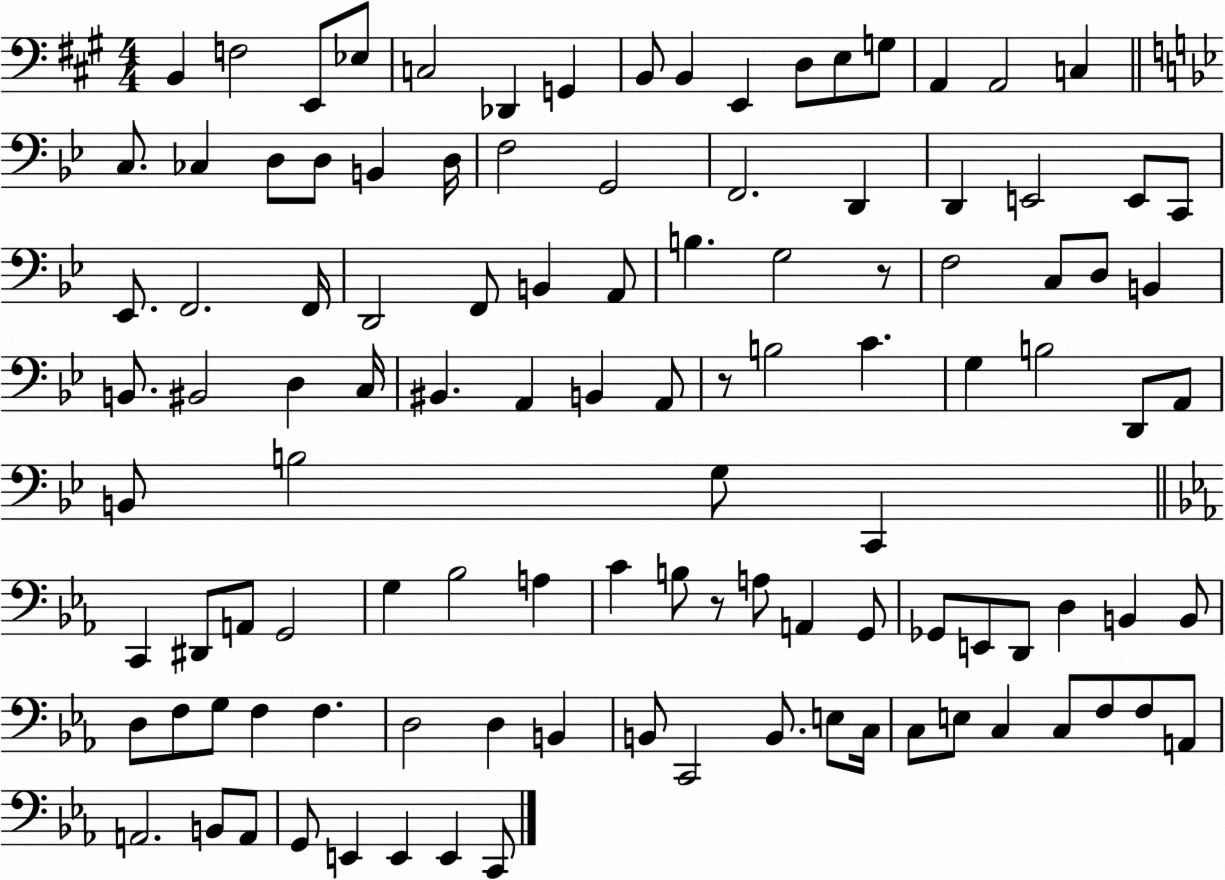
X:1
T:
M:4/4
L:1/8
K:A clef=bass
B,,2 =F,4 E,, _E, | =C,4 _D,,2 =G,,2 | B,, B,,2 E,,2 D, E, =G, | A,,2 A,,4 =C,2 ||
K:Bb clef=bass
C,3/2 _C,2 D, D, =B,,2 D,/2 | F,4 G,,4 | F,,6 D,,2 | D,,2 =E,,4 =E,, C,, |
E,,3/2 F,,6 F,,/2 | D,,4 F,, =B,,2 A,, | =B,3 G,4 z | F,4 C, D, =B,,2 |
=B,,3/2 ^B,,4 D,2 C,/2 | ^B,,3 A,,2 =B,,2 A,, | z =B,4 C3 | G,2 =B,4 D,, A,, |
=B,, =B,4 G, C,,2 ||
K:Eb clef=bass
C,,2 ^D,, =A,, G,,4 | G,2 B,4 =A,2 | C2 =B, z =A, =A,,2 G,, | _G,, =E,, D,, D,2 =B,,2 =B,, |
D, F, G, F,2 F,3 | D,4 D,2 =B,,2 | =B,, C,,4 =B,,3/2 =E, C,/2 | C, =E, C,2 C, F, F, =A,, |
=A,,6 =B,, =A,, | G,, =E,,2 =E,,2 =E,,2 C,, |]